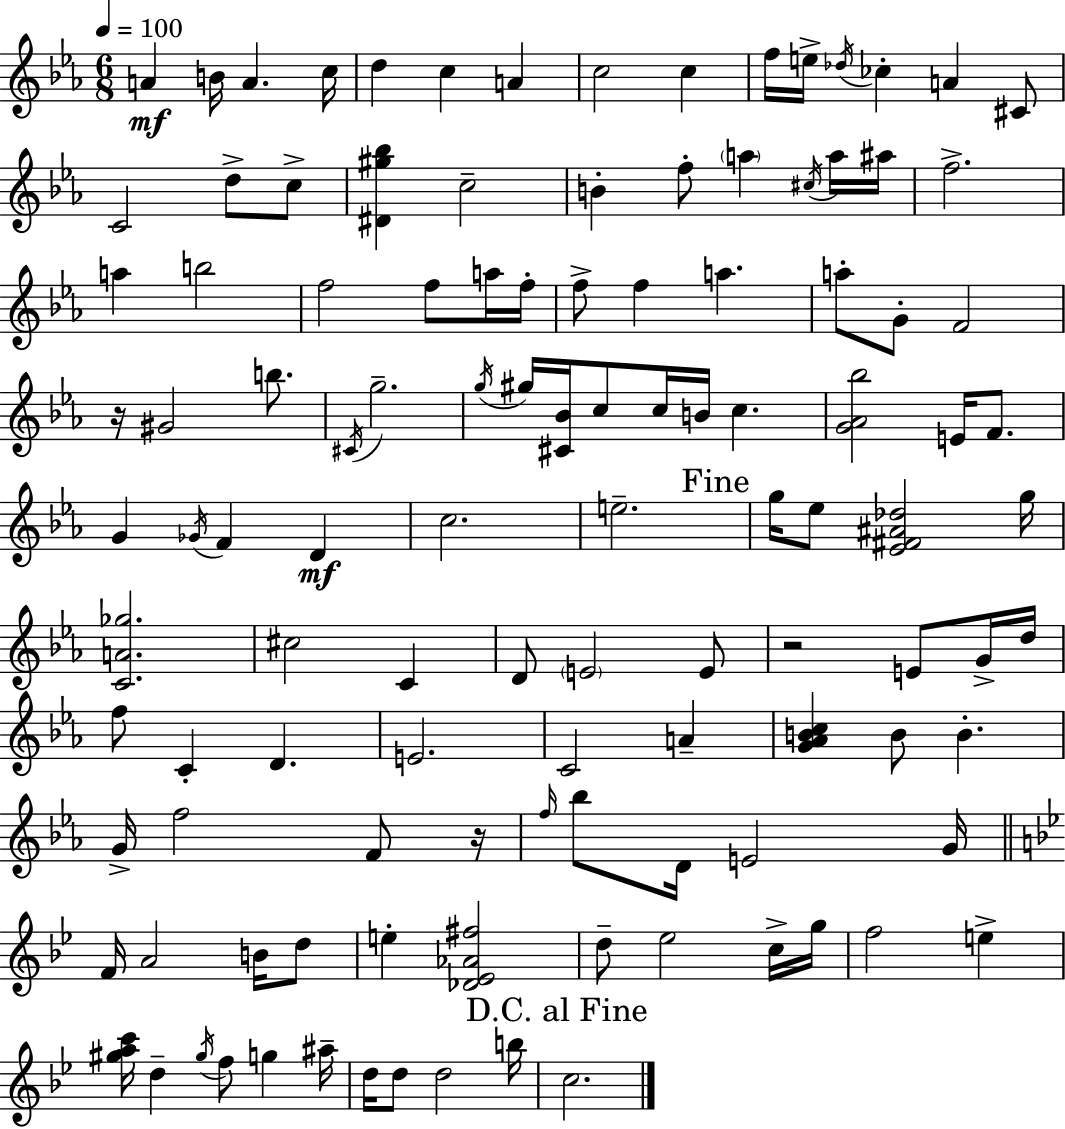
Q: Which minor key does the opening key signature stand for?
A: C minor